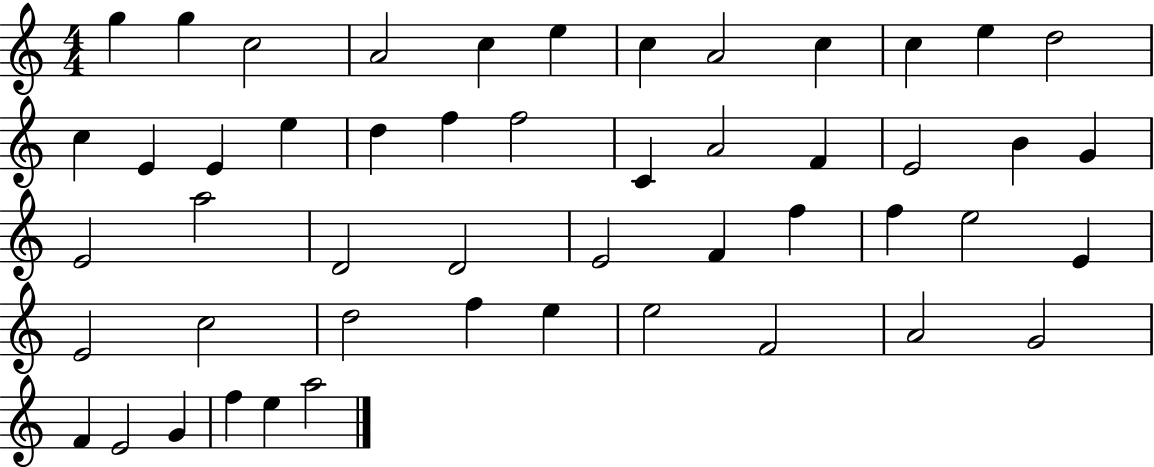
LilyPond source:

{
  \clef treble
  \numericTimeSignature
  \time 4/4
  \key c \major
  g''4 g''4 c''2 | a'2 c''4 e''4 | c''4 a'2 c''4 | c''4 e''4 d''2 | \break c''4 e'4 e'4 e''4 | d''4 f''4 f''2 | c'4 a'2 f'4 | e'2 b'4 g'4 | \break e'2 a''2 | d'2 d'2 | e'2 f'4 f''4 | f''4 e''2 e'4 | \break e'2 c''2 | d''2 f''4 e''4 | e''2 f'2 | a'2 g'2 | \break f'4 e'2 g'4 | f''4 e''4 a''2 | \bar "|."
}